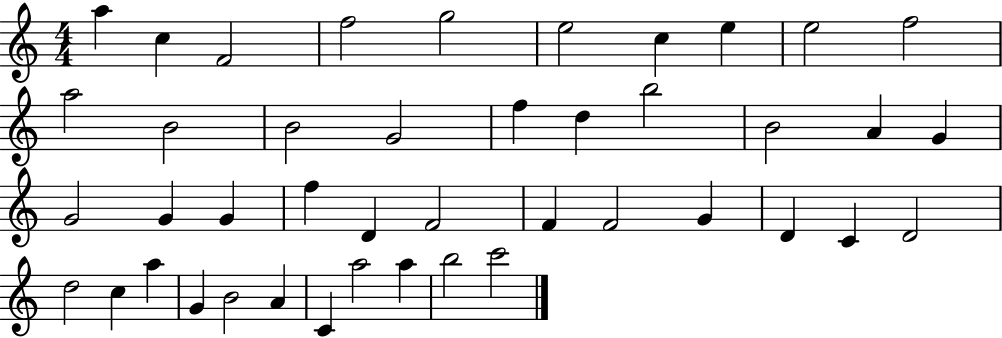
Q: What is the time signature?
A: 4/4